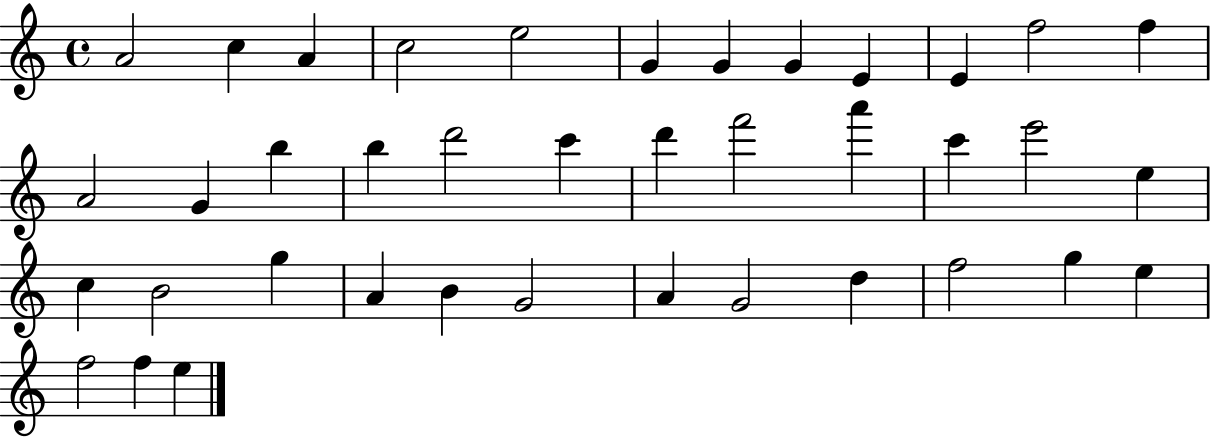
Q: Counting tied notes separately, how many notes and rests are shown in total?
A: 39